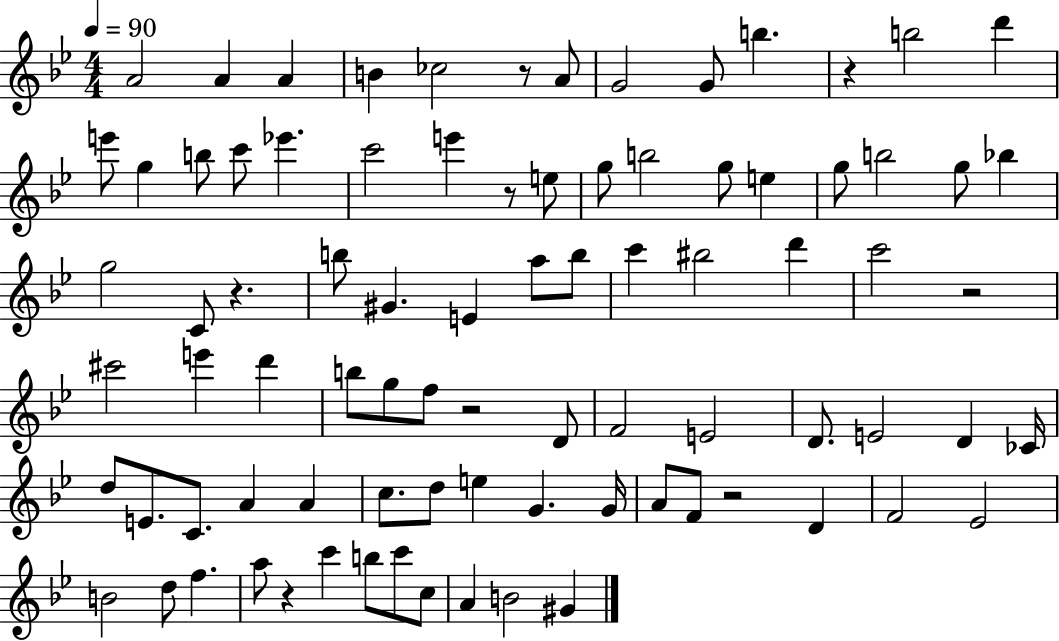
{
  \clef treble
  \numericTimeSignature
  \time 4/4
  \key bes \major
  \tempo 4 = 90
  a'2 a'4 a'4 | b'4 ces''2 r8 a'8 | g'2 g'8 b''4. | r4 b''2 d'''4 | \break e'''8 g''4 b''8 c'''8 ees'''4. | c'''2 e'''4 r8 e''8 | g''8 b''2 g''8 e''4 | g''8 b''2 g''8 bes''4 | \break g''2 c'8 r4. | b''8 gis'4. e'4 a''8 b''8 | c'''4 bis''2 d'''4 | c'''2 r2 | \break cis'''2 e'''4 d'''4 | b''8 g''8 f''8 r2 d'8 | f'2 e'2 | d'8. e'2 d'4 ces'16 | \break d''8 e'8. c'8. a'4 a'4 | c''8. d''8 e''4 g'4. g'16 | a'8 f'8 r2 d'4 | f'2 ees'2 | \break b'2 d''8 f''4. | a''8 r4 c'''4 b''8 c'''8 c''8 | a'4 b'2 gis'4 | \bar "|."
}